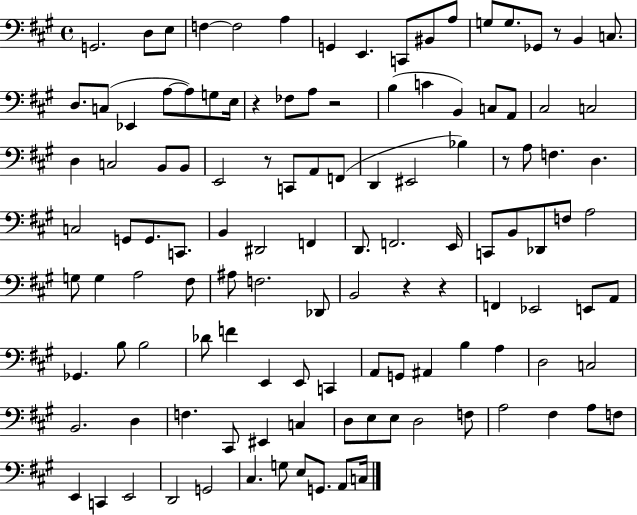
G2/h. D3/e E3/e F3/q F3/h A3/q G2/q E2/q. C2/e B#2/e A3/e G3/e G3/e. Gb2/e R/e B2/q C3/e. D3/e. C3/e Eb2/q A3/e A3/e G3/e E3/s R/q Fb3/e A3/e R/h B3/q C4/q B2/q C3/e A2/e C#3/h C3/h D3/q C3/h B2/e B2/e E2/h R/e C2/e A2/e F2/e D2/q E#2/h Bb3/q R/e A3/e F3/q. D3/q. C3/h G2/e G2/e. C2/e. B2/q D#2/h F2/q D2/e. F2/h. E2/s C2/e B2/e Db2/e F3/e A3/h G3/e G3/q A3/h F#3/e A#3/e F3/h. Db2/e B2/h R/q R/q F2/q Eb2/h E2/e A2/e Gb2/q. B3/e B3/h Db4/e F4/q E2/q E2/e C2/q A2/e G2/e A#2/q B3/q A3/q D3/h C3/h B2/h. D3/q F3/q. C#2/e E#2/q C3/q D3/e E3/e E3/e D3/h F3/e A3/h F#3/q A3/e F3/e E2/q C2/q E2/h D2/h G2/h C#3/q. G3/e E3/e G2/e. A2/e C3/s